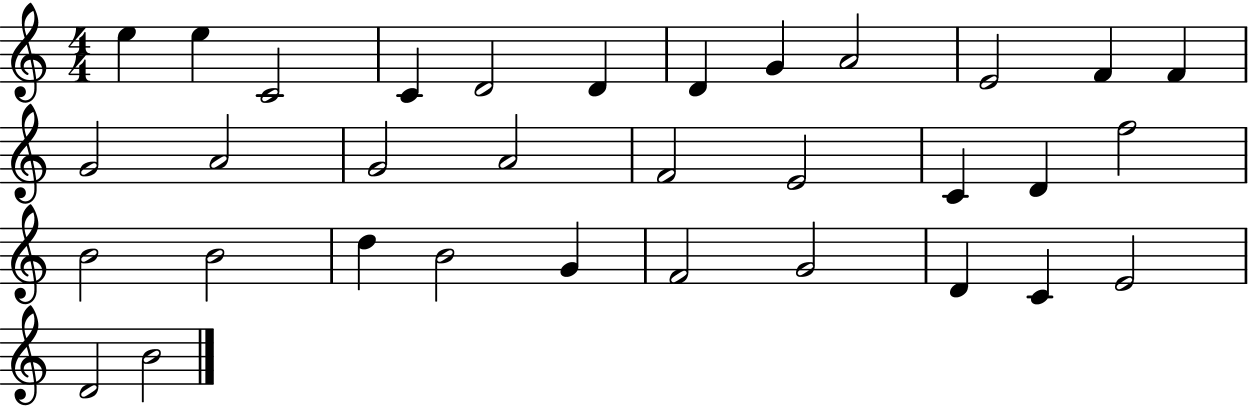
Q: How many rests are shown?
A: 0